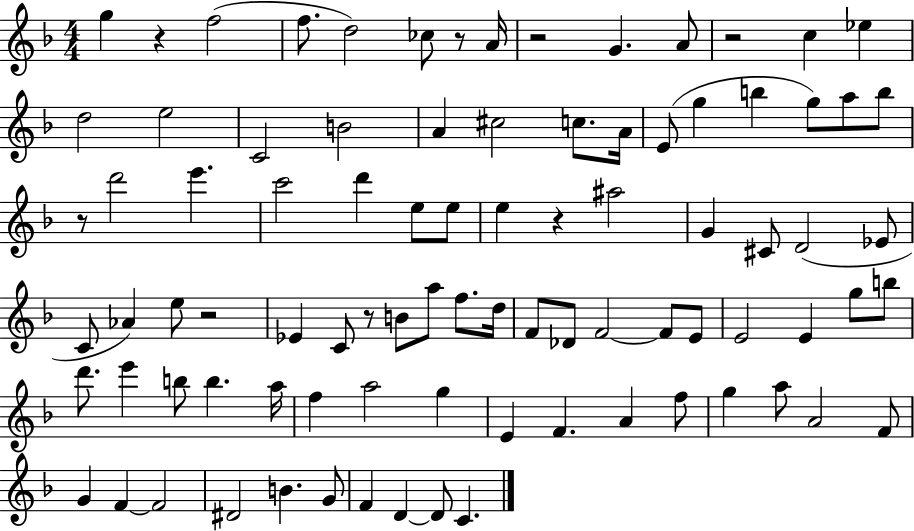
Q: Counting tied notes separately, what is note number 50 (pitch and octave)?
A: E4